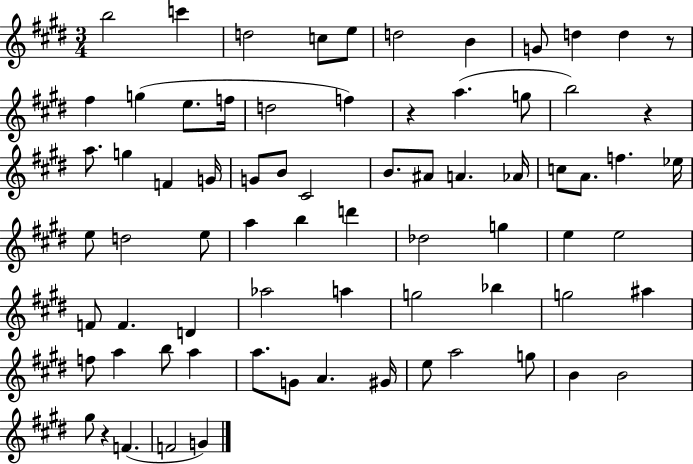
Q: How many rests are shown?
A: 4